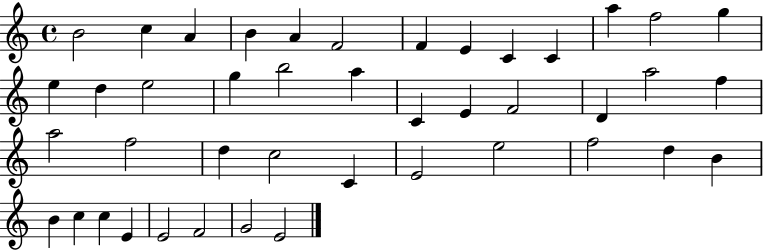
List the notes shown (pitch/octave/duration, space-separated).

B4/h C5/q A4/q B4/q A4/q F4/h F4/q E4/q C4/q C4/q A5/q F5/h G5/q E5/q D5/q E5/h G5/q B5/h A5/q C4/q E4/q F4/h D4/q A5/h F5/q A5/h F5/h D5/q C5/h C4/q E4/h E5/h F5/h D5/q B4/q B4/q C5/q C5/q E4/q E4/h F4/h G4/h E4/h